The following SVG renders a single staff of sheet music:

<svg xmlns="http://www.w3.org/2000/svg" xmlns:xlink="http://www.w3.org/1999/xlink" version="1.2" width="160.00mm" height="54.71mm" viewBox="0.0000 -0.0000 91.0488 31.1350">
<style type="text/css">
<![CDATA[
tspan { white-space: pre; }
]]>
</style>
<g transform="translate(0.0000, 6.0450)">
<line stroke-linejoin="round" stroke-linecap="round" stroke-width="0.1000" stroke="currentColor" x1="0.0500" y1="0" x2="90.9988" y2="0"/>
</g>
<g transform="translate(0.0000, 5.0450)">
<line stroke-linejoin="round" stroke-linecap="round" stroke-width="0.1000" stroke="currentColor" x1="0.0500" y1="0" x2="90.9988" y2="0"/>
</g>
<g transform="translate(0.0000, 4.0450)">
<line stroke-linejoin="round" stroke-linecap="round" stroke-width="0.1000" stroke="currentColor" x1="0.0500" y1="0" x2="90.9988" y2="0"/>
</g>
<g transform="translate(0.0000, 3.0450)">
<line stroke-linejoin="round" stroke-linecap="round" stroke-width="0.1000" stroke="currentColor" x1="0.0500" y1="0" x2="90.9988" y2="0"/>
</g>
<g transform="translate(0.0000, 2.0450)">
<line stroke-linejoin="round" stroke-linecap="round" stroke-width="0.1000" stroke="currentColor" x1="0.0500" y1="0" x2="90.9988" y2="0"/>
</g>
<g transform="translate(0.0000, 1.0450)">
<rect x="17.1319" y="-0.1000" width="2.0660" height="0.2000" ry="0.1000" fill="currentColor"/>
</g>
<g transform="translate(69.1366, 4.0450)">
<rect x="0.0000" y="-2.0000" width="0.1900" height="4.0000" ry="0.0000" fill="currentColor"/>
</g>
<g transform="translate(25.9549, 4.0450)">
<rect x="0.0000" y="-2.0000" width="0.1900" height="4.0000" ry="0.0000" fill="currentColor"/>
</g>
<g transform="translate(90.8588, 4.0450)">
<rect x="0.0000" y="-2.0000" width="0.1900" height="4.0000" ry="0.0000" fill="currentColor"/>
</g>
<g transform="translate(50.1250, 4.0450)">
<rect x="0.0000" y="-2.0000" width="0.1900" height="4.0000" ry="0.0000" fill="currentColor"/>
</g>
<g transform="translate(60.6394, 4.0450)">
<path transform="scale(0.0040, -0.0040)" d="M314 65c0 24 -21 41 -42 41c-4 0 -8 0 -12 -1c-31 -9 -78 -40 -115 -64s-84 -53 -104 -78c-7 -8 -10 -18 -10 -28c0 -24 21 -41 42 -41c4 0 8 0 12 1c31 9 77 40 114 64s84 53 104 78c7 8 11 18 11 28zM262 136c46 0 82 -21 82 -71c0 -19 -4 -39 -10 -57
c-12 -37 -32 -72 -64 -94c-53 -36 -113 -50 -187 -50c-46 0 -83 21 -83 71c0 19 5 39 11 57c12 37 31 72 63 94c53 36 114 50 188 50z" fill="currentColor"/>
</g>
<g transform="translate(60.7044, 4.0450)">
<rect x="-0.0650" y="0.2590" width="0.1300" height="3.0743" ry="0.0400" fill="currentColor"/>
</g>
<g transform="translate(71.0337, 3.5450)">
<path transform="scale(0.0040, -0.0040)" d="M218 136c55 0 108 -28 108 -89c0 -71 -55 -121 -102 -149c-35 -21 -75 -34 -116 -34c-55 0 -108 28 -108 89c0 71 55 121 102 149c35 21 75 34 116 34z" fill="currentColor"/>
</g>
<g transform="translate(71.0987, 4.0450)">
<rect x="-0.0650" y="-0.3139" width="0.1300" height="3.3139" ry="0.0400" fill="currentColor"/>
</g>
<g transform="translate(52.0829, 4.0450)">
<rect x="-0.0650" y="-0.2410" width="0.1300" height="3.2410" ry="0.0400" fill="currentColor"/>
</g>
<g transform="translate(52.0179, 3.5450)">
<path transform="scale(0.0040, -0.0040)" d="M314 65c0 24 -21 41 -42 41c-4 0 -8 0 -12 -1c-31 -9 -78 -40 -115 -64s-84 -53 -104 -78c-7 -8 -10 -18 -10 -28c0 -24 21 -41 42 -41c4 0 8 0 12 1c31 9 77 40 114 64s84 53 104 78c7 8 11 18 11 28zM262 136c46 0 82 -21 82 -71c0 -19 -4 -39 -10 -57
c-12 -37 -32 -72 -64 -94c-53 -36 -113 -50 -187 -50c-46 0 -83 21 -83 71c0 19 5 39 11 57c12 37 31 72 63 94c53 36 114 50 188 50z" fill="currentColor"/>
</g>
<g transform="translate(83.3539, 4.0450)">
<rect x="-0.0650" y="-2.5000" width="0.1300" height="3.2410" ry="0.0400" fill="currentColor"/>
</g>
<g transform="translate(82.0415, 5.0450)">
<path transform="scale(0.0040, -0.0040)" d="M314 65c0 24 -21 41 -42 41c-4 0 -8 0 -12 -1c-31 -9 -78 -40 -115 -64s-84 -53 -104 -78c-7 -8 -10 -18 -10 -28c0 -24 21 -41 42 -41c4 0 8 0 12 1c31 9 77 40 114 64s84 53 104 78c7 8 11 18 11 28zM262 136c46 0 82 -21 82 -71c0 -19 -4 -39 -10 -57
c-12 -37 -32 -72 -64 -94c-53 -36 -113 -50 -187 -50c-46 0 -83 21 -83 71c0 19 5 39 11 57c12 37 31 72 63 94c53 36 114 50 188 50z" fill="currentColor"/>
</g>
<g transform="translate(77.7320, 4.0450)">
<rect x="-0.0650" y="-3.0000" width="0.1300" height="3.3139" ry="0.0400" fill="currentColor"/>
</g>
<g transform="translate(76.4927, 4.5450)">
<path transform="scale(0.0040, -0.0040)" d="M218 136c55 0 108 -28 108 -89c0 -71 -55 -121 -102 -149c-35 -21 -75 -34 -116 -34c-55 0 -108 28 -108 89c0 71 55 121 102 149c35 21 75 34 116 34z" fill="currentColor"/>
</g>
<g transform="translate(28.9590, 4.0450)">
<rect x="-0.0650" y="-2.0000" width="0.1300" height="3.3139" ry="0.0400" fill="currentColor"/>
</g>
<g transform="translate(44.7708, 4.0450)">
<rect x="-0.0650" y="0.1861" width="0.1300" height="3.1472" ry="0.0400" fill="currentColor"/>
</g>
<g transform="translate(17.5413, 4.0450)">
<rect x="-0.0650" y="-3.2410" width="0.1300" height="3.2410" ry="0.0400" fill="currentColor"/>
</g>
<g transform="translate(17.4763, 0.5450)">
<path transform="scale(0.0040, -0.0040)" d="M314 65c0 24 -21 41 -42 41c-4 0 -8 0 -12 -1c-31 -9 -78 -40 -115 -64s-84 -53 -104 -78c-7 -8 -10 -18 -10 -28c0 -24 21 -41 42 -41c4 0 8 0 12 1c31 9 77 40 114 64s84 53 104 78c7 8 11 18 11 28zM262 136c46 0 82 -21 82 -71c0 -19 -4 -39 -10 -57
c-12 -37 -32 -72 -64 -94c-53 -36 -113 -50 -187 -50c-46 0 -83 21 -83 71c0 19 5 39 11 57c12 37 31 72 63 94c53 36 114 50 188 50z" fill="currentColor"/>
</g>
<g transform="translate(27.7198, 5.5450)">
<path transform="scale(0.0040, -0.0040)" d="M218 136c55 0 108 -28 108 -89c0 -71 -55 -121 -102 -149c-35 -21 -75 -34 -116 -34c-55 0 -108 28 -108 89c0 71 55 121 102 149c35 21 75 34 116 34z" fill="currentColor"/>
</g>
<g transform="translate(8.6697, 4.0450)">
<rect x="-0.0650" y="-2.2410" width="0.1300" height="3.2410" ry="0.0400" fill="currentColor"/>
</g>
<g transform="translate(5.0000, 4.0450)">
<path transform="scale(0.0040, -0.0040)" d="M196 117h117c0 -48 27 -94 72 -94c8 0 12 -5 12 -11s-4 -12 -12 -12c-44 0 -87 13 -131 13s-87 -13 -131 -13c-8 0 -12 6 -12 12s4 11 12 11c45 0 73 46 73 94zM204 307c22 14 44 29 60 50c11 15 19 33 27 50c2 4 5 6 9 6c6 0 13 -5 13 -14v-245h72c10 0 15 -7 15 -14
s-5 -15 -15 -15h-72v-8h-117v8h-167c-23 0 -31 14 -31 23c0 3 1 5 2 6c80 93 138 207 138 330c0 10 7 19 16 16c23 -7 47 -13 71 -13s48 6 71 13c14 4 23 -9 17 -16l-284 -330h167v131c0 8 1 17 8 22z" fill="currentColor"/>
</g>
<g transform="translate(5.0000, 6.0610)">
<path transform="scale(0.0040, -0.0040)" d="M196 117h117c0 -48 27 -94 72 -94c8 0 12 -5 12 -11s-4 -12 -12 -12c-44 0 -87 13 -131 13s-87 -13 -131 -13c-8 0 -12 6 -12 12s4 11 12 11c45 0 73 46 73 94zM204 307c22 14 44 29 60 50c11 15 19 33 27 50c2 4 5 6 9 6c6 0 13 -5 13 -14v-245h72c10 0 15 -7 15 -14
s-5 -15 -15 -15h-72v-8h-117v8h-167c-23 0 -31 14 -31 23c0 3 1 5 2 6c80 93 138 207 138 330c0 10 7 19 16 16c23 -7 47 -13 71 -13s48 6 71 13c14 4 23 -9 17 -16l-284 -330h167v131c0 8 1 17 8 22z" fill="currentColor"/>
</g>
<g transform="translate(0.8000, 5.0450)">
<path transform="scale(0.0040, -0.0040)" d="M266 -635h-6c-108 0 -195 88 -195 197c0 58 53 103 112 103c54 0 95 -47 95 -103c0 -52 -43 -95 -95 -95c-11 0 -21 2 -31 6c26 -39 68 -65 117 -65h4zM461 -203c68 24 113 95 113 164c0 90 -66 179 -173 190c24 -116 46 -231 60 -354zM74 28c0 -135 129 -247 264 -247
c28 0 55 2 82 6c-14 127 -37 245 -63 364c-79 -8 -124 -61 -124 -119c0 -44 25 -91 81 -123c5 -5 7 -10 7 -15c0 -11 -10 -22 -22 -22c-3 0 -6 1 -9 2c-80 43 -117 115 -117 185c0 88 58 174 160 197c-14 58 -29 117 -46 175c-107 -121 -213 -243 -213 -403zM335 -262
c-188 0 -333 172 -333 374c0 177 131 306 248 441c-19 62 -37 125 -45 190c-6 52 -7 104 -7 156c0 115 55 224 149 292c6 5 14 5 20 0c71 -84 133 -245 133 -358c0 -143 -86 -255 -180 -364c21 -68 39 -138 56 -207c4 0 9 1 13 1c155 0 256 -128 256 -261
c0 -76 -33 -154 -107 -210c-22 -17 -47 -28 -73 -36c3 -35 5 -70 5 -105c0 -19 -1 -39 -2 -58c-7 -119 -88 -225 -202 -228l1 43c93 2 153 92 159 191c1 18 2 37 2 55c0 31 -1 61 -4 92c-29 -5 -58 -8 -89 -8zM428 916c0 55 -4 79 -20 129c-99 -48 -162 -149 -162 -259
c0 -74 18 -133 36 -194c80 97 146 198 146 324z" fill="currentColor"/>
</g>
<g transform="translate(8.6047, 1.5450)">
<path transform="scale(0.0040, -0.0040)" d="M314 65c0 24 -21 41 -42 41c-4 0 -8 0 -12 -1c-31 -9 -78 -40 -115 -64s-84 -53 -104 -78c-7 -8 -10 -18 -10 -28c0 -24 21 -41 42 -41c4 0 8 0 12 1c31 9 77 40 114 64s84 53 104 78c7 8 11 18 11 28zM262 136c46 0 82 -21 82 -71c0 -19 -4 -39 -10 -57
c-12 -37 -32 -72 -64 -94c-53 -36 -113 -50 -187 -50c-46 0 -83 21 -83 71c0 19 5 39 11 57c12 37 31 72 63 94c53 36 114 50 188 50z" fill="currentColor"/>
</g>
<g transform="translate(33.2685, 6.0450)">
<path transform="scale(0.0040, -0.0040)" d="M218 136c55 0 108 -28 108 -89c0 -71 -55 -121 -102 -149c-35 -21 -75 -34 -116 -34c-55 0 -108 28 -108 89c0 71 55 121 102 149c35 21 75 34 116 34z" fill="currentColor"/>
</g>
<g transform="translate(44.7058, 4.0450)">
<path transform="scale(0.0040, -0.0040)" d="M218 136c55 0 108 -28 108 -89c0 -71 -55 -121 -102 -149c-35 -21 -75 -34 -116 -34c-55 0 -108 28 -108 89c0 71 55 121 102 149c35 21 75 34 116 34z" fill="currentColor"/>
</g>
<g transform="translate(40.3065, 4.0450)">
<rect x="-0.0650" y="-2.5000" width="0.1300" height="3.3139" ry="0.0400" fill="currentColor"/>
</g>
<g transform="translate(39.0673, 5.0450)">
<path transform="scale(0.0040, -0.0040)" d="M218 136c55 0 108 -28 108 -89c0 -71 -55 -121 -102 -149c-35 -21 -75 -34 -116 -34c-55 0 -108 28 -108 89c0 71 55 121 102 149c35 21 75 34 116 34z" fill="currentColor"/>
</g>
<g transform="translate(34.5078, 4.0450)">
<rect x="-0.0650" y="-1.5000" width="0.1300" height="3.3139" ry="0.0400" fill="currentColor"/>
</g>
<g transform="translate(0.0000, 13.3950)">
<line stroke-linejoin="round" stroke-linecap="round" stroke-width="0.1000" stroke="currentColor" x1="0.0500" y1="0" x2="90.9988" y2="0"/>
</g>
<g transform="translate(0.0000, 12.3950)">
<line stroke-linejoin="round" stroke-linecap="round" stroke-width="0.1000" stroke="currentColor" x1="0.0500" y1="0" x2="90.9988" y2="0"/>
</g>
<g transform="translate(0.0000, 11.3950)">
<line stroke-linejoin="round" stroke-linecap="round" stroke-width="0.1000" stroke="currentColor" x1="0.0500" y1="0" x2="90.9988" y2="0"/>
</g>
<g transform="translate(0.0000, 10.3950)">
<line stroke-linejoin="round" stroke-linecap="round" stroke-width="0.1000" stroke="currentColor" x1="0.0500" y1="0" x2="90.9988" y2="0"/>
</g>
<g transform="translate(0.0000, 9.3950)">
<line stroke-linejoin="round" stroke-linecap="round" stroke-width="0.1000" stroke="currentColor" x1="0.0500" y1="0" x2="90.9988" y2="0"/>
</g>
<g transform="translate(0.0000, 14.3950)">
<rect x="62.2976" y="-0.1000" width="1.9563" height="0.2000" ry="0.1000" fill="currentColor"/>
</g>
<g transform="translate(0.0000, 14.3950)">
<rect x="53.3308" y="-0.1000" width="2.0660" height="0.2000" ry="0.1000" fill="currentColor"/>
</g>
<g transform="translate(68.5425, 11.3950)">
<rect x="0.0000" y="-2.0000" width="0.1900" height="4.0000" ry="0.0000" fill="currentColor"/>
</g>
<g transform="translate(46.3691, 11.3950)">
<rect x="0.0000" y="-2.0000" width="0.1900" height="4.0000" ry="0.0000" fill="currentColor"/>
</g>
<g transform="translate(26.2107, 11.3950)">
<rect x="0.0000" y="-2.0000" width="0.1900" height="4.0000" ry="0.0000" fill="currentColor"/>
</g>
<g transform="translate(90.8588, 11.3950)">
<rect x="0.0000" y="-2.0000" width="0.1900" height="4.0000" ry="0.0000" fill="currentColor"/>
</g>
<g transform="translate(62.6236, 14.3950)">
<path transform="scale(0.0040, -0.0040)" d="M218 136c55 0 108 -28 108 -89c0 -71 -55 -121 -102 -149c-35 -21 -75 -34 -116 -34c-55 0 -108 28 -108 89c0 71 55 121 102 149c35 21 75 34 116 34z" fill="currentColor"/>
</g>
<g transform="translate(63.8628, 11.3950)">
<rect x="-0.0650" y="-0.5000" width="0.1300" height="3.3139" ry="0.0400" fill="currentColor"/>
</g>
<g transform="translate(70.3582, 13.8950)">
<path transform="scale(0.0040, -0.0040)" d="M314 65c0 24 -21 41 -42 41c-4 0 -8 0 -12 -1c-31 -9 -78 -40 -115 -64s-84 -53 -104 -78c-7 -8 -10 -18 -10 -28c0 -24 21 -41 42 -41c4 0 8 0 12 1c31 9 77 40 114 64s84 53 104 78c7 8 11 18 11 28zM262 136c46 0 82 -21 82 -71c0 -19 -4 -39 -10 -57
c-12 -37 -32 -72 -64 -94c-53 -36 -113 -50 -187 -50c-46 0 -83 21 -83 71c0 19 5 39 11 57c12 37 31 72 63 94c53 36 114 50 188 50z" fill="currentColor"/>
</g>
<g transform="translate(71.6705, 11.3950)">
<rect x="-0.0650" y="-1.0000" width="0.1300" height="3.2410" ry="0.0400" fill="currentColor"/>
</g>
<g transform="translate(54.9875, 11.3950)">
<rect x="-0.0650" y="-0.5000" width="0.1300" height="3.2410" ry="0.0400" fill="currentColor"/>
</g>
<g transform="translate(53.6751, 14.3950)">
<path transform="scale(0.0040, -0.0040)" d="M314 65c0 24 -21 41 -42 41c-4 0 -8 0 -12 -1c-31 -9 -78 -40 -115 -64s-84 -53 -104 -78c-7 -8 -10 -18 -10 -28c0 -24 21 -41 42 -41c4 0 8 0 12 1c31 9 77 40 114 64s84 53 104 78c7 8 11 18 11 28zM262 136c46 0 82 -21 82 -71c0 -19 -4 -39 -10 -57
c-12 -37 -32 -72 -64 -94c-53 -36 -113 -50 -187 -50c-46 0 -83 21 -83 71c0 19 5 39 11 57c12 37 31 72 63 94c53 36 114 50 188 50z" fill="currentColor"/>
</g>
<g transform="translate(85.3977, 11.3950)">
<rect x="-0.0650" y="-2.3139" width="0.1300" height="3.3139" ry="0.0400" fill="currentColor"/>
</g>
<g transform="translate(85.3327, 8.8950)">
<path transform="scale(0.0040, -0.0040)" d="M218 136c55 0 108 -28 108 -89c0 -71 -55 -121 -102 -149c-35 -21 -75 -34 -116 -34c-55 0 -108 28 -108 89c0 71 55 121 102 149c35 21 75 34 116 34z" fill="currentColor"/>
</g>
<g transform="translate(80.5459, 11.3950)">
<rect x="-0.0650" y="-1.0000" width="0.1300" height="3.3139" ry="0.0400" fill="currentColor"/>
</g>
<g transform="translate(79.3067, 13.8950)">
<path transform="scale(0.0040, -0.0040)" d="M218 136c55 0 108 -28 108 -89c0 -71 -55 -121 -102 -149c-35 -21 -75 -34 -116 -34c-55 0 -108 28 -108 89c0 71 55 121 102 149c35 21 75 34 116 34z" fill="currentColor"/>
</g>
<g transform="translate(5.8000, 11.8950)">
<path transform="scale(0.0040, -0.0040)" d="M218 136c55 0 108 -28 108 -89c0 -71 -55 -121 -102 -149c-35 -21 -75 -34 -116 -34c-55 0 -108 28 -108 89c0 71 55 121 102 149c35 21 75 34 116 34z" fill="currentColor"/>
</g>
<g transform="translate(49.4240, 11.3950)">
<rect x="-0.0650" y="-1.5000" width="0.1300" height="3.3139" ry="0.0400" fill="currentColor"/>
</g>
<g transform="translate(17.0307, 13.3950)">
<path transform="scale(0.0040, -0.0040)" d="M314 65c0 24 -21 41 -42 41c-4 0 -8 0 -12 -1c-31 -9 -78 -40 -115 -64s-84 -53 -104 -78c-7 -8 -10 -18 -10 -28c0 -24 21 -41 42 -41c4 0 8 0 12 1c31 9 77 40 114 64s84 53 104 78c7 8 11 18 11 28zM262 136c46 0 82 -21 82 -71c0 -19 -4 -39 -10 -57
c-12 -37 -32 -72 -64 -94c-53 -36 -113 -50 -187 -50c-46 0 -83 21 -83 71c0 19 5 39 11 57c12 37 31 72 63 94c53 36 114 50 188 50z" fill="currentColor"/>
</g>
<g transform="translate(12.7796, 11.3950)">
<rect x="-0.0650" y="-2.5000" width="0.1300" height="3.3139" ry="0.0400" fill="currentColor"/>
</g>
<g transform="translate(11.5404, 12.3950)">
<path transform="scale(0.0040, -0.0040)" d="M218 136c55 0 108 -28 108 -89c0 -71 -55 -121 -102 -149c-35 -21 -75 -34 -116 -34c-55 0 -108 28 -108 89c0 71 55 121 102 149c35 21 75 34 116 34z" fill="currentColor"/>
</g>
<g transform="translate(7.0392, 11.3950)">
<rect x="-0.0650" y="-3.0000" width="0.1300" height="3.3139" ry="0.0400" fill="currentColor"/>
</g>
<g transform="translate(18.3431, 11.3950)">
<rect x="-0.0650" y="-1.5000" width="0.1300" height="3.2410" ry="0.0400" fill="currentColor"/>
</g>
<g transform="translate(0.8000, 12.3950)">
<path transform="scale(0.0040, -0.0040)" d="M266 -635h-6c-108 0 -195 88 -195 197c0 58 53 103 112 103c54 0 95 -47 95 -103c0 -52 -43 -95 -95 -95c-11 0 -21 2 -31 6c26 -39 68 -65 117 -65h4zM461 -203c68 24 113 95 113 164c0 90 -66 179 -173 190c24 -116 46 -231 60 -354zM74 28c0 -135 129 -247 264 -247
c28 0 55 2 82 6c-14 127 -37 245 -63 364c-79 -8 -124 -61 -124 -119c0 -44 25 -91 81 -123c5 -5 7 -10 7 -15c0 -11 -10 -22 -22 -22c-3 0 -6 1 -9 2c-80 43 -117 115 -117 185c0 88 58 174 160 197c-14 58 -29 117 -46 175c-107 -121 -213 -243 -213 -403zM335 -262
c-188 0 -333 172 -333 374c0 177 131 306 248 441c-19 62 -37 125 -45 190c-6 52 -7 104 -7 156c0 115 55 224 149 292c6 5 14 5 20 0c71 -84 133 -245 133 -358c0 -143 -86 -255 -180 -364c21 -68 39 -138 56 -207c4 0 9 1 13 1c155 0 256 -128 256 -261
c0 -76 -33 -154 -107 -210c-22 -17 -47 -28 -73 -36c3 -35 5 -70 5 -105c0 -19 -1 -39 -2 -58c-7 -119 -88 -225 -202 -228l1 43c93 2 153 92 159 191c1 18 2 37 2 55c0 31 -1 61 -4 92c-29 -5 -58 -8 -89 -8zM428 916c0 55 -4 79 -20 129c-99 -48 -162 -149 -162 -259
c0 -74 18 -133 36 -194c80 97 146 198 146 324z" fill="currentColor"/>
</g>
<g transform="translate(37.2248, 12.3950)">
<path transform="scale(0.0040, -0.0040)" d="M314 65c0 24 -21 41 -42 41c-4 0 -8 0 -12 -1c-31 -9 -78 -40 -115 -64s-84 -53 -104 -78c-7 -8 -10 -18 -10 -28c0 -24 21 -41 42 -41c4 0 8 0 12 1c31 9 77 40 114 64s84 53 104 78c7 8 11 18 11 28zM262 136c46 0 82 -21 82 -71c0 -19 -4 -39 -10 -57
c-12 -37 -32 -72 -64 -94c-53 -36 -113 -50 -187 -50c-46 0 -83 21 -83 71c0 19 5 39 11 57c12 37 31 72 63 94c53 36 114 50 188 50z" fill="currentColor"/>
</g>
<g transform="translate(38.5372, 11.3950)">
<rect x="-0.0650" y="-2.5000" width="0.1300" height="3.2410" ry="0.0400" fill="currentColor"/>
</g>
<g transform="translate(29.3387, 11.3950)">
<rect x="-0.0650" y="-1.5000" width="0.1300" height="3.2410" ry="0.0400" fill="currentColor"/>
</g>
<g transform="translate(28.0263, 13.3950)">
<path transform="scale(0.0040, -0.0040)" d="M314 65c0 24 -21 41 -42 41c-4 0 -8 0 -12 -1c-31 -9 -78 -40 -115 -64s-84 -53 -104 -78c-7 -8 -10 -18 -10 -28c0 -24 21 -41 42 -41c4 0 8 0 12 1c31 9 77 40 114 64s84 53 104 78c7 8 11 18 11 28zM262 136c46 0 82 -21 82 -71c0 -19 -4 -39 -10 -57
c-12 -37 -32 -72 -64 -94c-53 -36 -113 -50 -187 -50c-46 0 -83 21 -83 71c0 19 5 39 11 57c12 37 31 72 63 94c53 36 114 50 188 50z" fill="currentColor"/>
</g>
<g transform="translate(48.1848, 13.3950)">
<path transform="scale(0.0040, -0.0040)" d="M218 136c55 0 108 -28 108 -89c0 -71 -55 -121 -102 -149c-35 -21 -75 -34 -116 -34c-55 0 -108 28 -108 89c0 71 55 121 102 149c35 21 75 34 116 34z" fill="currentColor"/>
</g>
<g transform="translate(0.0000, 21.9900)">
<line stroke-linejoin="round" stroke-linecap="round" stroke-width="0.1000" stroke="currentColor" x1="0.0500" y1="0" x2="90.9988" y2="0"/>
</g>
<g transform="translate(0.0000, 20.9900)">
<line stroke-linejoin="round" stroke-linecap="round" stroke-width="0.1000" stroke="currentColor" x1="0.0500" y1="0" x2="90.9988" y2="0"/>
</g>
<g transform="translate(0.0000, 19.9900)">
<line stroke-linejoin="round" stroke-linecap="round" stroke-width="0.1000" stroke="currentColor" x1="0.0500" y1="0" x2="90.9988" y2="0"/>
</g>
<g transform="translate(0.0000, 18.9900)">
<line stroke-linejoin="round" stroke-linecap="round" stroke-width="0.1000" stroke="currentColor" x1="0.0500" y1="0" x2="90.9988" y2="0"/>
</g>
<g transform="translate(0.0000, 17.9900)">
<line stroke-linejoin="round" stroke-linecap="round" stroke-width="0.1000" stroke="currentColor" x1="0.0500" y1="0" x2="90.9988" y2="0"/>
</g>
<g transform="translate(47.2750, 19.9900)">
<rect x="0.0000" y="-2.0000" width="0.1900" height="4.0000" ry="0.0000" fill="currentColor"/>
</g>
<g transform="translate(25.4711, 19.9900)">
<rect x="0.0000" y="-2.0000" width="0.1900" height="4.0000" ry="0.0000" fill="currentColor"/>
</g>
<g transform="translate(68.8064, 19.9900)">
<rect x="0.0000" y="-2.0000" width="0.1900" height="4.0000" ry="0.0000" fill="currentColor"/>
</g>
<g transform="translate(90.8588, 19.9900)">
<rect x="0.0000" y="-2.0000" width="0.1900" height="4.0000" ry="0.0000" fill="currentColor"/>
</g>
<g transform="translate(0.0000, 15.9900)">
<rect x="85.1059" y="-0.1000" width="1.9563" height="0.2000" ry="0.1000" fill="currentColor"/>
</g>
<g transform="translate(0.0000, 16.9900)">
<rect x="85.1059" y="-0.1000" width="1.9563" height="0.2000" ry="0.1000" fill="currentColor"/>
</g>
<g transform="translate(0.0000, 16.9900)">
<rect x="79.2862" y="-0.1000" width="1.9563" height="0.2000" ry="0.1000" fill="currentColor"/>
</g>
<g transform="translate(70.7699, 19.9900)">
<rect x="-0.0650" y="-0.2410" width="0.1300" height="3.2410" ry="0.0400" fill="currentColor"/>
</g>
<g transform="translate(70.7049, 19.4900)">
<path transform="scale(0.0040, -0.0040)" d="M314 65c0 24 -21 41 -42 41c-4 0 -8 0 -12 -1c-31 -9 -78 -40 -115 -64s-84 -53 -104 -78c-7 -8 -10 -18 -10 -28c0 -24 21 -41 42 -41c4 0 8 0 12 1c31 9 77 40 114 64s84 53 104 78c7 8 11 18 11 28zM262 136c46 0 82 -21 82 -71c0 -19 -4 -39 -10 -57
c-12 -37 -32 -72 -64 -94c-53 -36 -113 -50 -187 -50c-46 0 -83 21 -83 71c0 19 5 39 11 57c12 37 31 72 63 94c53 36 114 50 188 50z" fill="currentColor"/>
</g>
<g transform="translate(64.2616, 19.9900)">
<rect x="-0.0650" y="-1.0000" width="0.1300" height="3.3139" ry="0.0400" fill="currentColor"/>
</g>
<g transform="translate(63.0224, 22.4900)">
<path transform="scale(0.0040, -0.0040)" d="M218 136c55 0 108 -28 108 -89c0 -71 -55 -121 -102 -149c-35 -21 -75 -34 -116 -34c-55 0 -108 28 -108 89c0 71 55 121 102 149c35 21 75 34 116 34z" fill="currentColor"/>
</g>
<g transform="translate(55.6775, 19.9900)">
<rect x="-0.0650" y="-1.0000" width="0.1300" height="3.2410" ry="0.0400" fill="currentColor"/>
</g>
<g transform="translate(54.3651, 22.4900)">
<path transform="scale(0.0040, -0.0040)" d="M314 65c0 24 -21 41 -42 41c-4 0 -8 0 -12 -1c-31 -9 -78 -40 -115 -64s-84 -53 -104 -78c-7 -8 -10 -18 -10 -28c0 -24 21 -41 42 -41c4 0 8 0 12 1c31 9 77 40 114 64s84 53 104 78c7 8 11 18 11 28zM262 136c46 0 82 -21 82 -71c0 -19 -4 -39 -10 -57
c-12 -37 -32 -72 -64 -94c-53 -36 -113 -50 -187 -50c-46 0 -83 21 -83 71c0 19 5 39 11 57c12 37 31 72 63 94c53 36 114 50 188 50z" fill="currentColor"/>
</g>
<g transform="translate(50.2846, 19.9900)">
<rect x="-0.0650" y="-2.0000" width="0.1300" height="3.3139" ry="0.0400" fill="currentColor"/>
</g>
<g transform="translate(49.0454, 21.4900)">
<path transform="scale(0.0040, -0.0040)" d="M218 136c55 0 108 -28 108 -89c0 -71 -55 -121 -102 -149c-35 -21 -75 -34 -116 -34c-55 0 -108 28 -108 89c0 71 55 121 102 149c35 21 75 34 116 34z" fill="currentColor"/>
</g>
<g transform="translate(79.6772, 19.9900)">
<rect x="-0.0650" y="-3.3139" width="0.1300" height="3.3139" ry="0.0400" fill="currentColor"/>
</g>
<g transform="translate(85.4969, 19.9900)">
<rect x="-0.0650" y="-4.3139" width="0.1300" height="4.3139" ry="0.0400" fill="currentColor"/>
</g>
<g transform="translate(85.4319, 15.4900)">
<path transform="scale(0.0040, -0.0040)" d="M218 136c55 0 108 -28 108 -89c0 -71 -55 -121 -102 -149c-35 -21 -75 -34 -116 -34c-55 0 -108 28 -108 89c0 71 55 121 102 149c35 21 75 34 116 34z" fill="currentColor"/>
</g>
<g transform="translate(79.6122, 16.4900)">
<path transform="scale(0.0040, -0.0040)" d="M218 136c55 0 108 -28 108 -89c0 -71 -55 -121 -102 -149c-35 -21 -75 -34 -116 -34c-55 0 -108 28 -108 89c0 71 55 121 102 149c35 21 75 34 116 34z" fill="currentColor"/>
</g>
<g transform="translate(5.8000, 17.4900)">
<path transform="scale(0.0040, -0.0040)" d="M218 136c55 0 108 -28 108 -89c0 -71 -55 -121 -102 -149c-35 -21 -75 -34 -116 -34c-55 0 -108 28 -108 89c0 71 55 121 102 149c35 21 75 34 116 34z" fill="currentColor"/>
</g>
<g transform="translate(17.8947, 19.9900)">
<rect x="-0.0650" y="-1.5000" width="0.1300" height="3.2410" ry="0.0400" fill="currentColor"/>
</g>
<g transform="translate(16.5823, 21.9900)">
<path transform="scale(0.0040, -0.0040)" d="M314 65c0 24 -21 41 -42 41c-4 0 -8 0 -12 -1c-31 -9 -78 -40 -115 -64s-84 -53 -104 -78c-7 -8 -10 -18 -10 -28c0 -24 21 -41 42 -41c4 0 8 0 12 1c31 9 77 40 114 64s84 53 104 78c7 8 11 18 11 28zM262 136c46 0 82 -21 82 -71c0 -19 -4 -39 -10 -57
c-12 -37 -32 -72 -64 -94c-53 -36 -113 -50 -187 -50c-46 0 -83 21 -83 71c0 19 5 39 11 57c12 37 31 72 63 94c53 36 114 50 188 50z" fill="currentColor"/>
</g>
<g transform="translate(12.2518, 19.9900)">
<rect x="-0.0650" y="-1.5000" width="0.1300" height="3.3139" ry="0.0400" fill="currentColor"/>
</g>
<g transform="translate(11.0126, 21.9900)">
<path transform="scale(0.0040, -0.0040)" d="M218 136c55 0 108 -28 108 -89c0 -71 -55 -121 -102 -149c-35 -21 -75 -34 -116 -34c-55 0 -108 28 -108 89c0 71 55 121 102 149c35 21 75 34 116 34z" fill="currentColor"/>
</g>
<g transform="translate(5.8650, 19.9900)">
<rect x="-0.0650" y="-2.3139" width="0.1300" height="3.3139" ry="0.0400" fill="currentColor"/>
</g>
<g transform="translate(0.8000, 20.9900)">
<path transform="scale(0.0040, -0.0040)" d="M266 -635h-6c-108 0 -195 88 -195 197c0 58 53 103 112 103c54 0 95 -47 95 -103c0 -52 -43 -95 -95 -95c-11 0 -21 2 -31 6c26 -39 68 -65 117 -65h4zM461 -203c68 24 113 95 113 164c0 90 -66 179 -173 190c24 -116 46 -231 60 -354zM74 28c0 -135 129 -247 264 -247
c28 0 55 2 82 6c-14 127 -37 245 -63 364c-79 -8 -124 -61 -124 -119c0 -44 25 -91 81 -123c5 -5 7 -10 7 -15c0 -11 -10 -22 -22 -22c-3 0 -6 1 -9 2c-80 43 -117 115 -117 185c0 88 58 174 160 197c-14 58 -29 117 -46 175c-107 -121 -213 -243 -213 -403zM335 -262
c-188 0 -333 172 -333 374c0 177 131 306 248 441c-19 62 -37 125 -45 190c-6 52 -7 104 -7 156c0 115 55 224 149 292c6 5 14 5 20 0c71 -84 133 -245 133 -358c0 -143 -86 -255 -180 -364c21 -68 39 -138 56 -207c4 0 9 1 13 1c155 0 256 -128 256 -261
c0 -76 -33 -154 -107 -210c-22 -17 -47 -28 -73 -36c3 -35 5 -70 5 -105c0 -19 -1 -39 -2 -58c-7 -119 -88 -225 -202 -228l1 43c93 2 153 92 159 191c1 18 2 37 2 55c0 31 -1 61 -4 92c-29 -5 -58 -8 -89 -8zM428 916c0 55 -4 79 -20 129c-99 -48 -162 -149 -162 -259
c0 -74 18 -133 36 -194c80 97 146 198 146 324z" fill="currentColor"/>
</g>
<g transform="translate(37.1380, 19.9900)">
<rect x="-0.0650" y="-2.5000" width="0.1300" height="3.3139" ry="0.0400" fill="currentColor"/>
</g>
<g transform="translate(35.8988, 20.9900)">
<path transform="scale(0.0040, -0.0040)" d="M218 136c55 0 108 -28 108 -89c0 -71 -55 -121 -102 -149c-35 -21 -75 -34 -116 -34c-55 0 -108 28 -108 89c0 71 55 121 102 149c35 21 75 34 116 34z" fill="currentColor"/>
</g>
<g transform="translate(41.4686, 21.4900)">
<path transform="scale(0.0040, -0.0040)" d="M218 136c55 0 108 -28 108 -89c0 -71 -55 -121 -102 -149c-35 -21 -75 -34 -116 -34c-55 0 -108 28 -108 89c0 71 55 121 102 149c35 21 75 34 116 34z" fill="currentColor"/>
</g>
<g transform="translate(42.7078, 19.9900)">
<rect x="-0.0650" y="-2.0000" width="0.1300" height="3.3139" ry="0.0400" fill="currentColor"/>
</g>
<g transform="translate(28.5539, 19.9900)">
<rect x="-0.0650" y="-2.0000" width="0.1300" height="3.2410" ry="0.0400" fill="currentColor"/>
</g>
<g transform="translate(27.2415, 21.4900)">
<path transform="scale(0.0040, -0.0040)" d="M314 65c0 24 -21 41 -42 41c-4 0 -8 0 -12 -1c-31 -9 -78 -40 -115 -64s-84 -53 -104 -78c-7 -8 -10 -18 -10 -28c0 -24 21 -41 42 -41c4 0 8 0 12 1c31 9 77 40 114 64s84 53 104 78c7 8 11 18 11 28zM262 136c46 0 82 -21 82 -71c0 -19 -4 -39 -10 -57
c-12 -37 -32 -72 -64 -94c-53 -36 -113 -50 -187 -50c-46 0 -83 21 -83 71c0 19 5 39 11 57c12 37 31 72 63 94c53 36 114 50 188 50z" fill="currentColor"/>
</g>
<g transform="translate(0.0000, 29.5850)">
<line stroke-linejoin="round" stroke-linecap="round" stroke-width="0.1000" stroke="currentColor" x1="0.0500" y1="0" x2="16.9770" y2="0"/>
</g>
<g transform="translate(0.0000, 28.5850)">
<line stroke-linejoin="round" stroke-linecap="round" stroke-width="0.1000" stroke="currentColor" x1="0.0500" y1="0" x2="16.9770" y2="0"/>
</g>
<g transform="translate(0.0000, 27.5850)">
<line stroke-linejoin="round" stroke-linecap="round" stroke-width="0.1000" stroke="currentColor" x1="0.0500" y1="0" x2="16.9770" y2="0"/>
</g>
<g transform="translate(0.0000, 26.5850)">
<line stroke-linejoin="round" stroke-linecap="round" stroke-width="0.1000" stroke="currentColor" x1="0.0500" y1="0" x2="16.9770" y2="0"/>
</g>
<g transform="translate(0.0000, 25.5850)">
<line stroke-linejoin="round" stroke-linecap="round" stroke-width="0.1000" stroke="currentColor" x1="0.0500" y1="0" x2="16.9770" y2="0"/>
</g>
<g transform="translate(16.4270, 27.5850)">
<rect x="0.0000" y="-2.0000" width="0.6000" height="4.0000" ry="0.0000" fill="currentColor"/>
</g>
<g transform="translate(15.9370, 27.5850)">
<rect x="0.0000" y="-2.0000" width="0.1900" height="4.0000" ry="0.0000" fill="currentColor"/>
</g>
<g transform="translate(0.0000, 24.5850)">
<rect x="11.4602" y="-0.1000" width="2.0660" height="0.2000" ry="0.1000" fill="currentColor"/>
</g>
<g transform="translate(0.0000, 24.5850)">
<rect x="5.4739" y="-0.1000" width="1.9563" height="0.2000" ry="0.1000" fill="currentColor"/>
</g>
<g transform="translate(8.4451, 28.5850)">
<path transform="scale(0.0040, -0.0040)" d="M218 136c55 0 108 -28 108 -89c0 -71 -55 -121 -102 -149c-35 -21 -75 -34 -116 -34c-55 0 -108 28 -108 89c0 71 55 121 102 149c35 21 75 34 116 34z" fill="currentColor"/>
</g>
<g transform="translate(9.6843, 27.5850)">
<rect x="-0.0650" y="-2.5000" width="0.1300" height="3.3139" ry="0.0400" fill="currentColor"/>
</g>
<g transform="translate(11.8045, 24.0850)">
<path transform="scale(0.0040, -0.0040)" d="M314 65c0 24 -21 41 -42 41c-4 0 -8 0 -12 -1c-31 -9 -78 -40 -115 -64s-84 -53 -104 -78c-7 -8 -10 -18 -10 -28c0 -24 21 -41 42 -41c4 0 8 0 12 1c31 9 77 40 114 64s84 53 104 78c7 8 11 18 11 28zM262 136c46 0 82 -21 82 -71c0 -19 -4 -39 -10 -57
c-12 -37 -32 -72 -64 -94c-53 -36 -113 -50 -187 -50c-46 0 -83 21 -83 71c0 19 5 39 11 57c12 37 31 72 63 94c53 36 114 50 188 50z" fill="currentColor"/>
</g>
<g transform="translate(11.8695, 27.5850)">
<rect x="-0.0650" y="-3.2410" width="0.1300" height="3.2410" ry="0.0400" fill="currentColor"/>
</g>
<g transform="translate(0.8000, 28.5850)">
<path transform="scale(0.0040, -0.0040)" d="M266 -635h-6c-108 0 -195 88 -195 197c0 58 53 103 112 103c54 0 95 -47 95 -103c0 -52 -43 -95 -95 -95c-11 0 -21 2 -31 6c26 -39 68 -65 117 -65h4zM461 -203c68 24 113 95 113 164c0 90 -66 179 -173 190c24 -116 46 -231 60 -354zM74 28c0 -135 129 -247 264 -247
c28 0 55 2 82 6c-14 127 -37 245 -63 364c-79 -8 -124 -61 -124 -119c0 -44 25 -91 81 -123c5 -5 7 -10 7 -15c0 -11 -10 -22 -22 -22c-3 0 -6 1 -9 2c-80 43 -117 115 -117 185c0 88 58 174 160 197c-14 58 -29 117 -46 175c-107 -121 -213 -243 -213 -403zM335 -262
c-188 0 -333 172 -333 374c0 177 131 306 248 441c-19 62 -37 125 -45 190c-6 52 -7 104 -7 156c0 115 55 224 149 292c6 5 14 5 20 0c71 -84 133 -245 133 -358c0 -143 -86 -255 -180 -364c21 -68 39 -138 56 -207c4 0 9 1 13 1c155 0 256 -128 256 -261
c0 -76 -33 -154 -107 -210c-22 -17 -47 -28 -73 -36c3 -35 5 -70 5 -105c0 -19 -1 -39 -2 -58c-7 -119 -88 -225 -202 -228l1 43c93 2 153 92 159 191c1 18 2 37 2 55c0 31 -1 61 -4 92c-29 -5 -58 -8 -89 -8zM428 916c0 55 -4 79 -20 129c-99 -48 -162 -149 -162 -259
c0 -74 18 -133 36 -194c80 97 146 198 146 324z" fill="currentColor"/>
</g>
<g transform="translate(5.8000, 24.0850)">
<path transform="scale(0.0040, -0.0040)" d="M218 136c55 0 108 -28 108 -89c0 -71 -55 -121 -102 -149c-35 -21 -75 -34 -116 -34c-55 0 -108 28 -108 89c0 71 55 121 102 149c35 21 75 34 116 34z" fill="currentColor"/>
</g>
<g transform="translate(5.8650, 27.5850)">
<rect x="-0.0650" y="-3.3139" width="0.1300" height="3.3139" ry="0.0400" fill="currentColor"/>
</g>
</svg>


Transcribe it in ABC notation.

X:1
T:
M:4/4
L:1/8
K:C
g4 b4 | F2 E2 G2 B2 | c4 B4 | c2 A2 G4 |
A2 G2 E4 | E4 G4 | E2 C4 C2 | D4 D2 g2 |
g2 E2 E4 | F4 G2 F2 | F2 D4 D2 | c4 b2 d'2 |
b2 G2 b4 |]